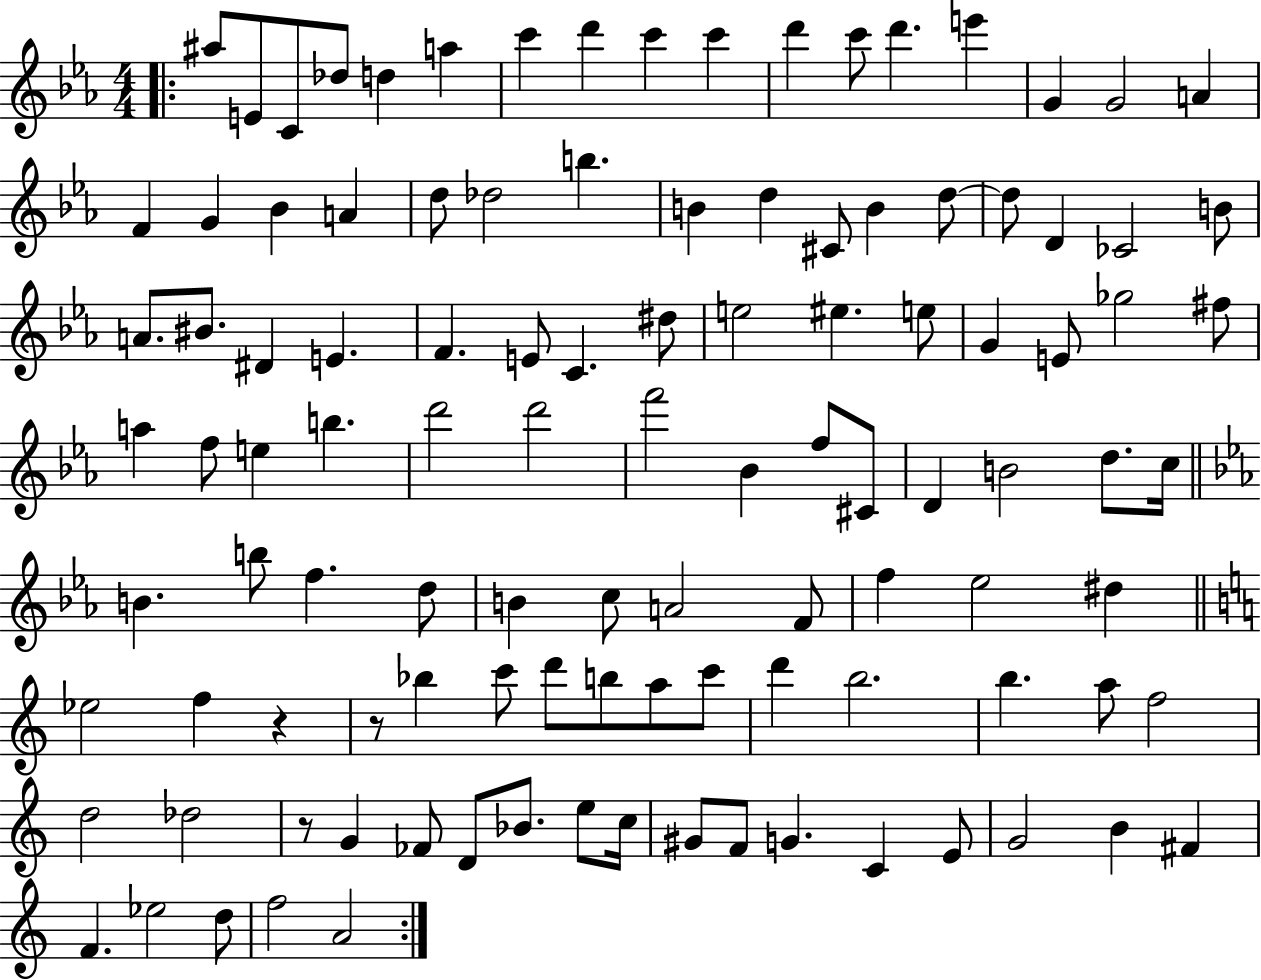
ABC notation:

X:1
T:
M:4/4
L:1/8
K:Eb
|: ^a =E C _d =d2 =a2 | c'2 d'2 c'2 c'2 | d'2 c' d'3 =e'2 | G2 G4 =A2 |
F2 G2 B2 =A2 | d _d4 =b3 | =B2 d2 ^C =B2 d- | d D2 _C4 =B |
=A3/2 ^B3/2 ^D2 =E3 | F3 =E C3 ^d | =e4 ^e3 =e | G2 =E _g4 ^f |
=a2 f =e2 =b3 | d'4 d'4 | f'4 B2 f ^C | D2 =B4 d3/2 c/2 ||
K:Eb
=B3 =b f3 d | =B2 c =A4 F | f2 e4 ^d2 ||
K:C
_e4 f2 z2 | z _b2 c' d' =b a c' | d'2 b6 | b3 a f4 |
d4 _d4 | z G2 _F D _B3/2 e c/2 | ^G F =G3 C2 E | G4 B2 ^F2 |
F3 _e4 d | f4 A4 :|